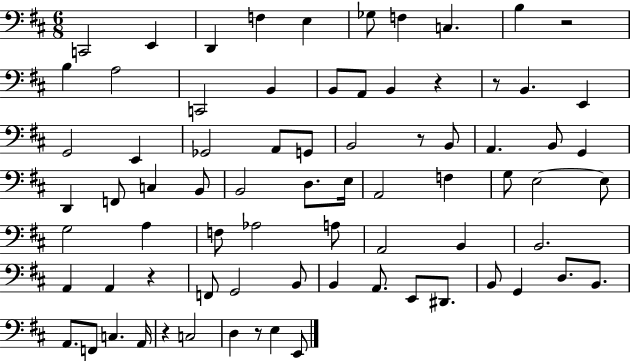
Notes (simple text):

C2/h E2/q D2/q F3/q E3/q Gb3/e F3/q C3/q. B3/q R/h B3/q A3/h C2/h B2/q B2/e A2/e B2/q R/q R/e B2/q. E2/q G2/h E2/q Gb2/h A2/e G2/e B2/h R/e B2/e A2/q. B2/e G2/q D2/q F2/e C3/q B2/e B2/h D3/e. E3/s A2/h F3/q G3/e E3/h E3/e G3/h A3/q F3/e Ab3/h A3/e A2/h B2/q B2/h. A2/q A2/q R/q F2/e G2/h B2/e B2/q A2/e. E2/e D#2/e. B2/e G2/q D3/e. B2/e. A2/e. F2/e C3/q. A2/s R/q C3/h D3/q R/e E3/q E2/e